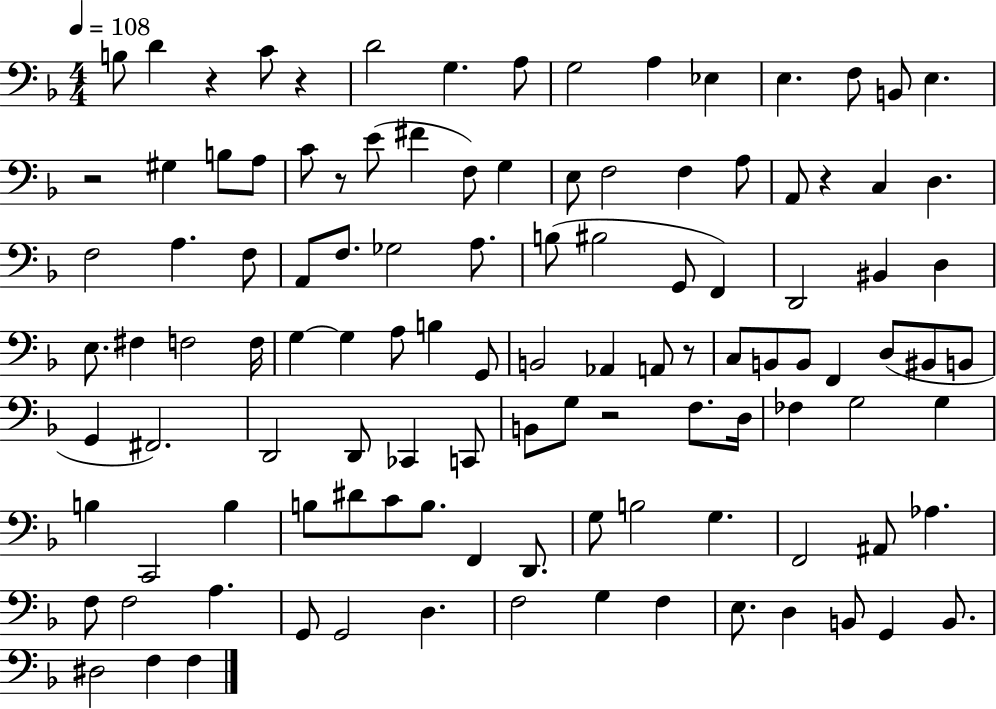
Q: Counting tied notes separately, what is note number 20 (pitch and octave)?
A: F3